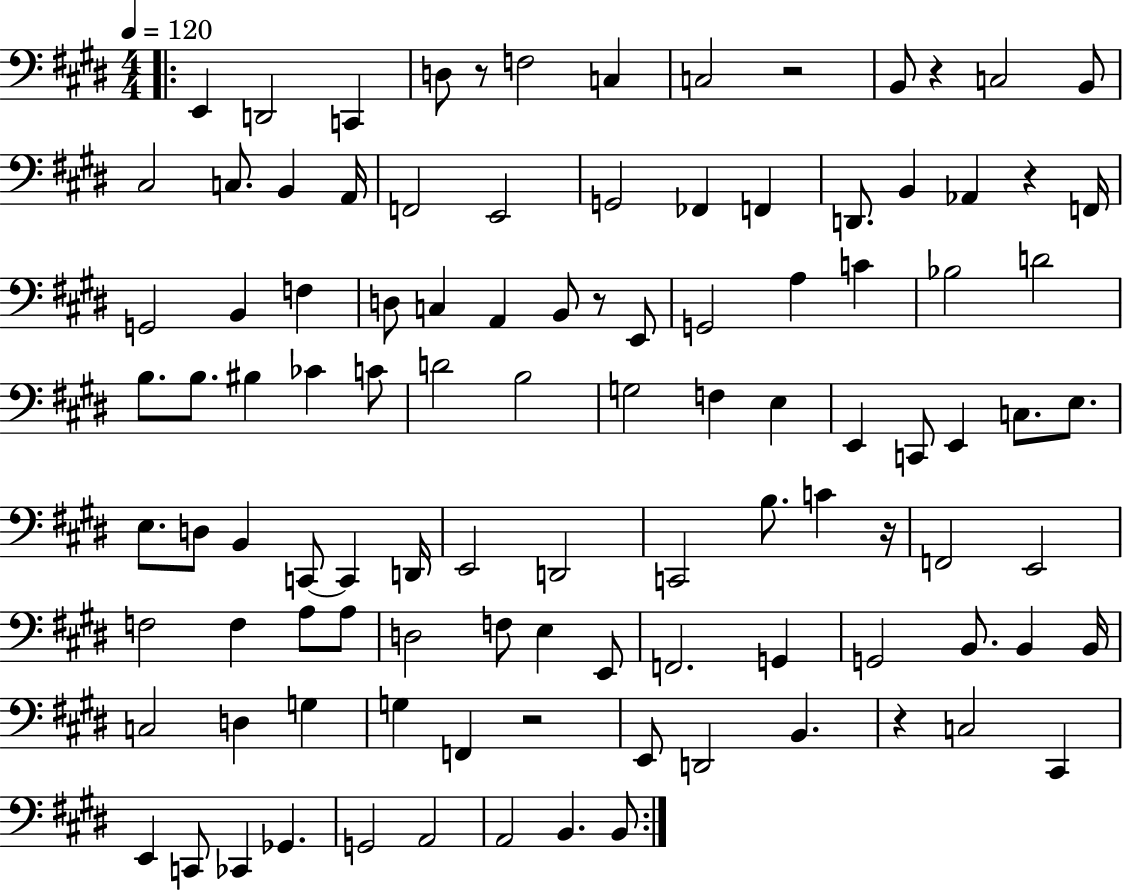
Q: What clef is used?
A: bass